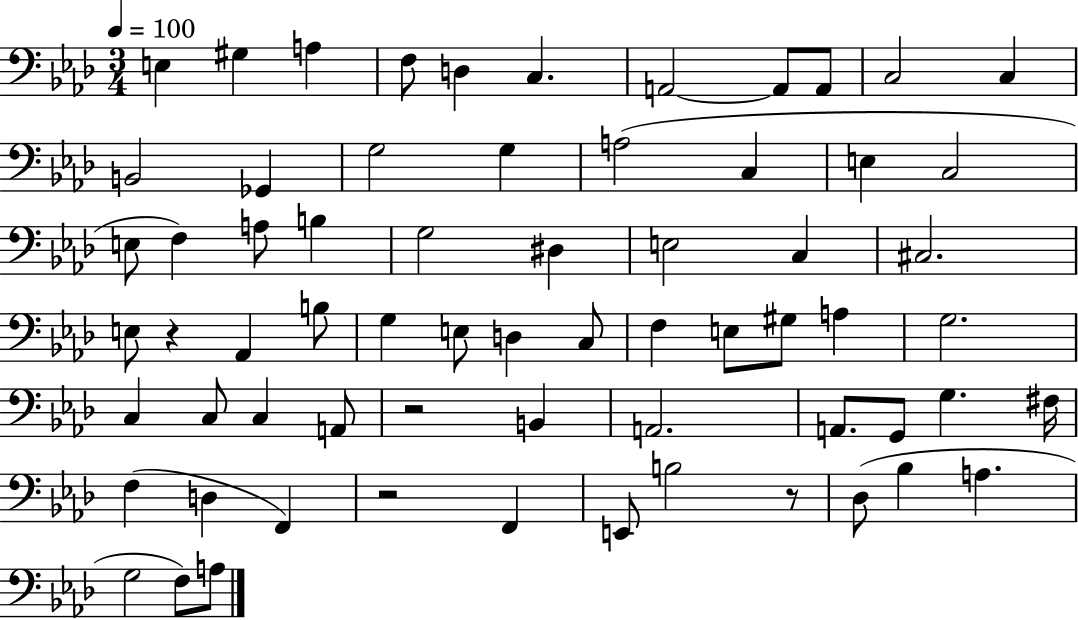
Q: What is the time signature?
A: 3/4